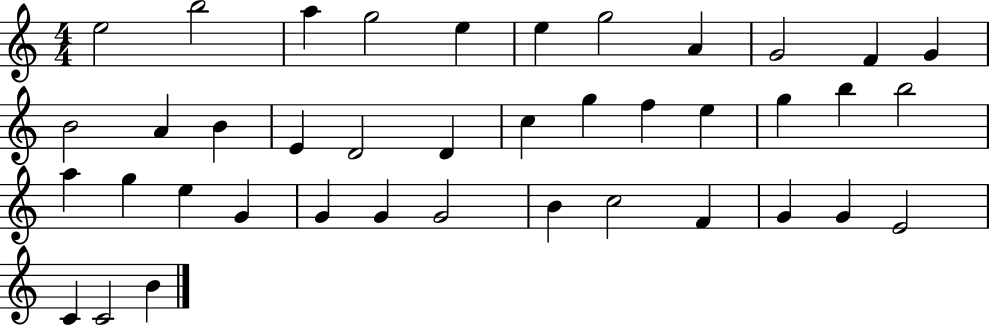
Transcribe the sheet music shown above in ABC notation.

X:1
T:
M:4/4
L:1/8
K:C
e4 b4 | a2 g4 e2 | e2 g4 A2 | G4 F2 G2 |
B4 A2 B2 | E2 D4 D2 | c2 g2 f2 e2 | g2 b2 b4 |
a2 g2 e2 G2 | G2 G2 G4 | B2 c4 F2 | G2 G2 E4 |
C2 C4 B2 |]